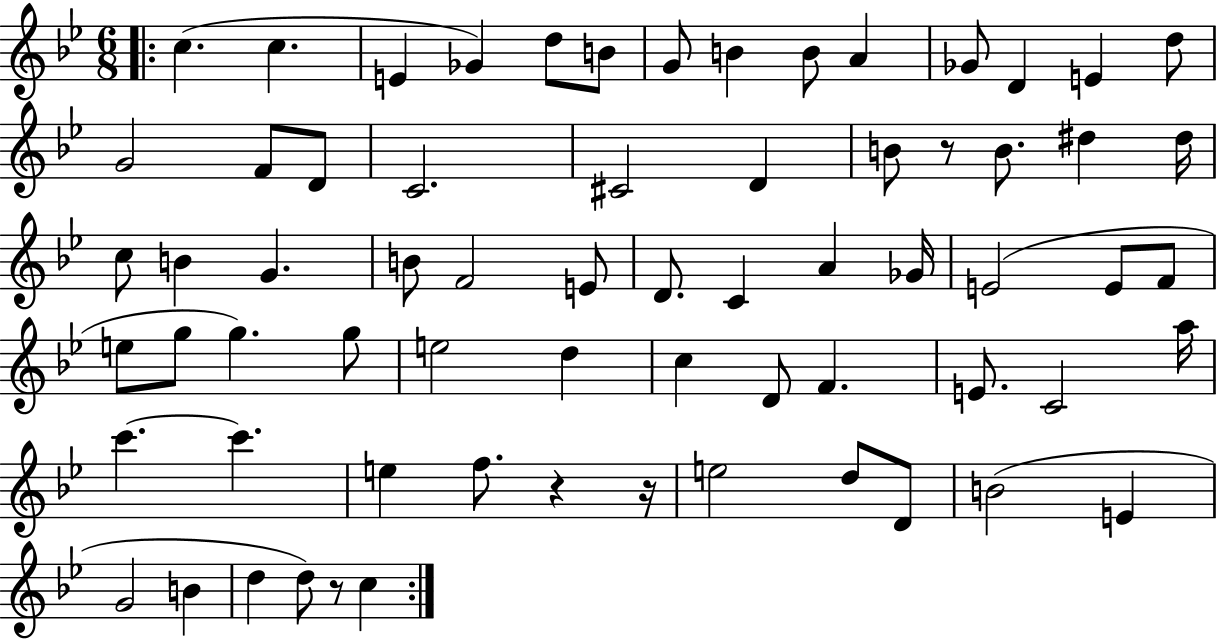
C5/q. C5/q. E4/q Gb4/q D5/e B4/e G4/e B4/q B4/e A4/q Gb4/e D4/q E4/q D5/e G4/h F4/e D4/e C4/h. C#4/h D4/q B4/e R/e B4/e. D#5/q D#5/s C5/e B4/q G4/q. B4/e F4/h E4/e D4/e. C4/q A4/q Gb4/s E4/h E4/e F4/e E5/e G5/e G5/q. G5/e E5/h D5/q C5/q D4/e F4/q. E4/e. C4/h A5/s C6/q. C6/q. E5/q F5/e. R/q R/s E5/h D5/e D4/e B4/h E4/q G4/h B4/q D5/q D5/e R/e C5/q